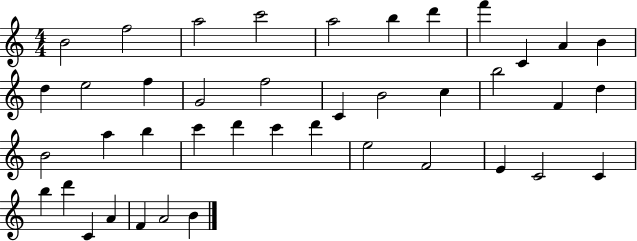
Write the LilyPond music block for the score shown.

{
  \clef treble
  \numericTimeSignature
  \time 4/4
  \key c \major
  b'2 f''2 | a''2 c'''2 | a''2 b''4 d'''4 | f'''4 c'4 a'4 b'4 | \break d''4 e''2 f''4 | g'2 f''2 | c'4 b'2 c''4 | b''2 f'4 d''4 | \break b'2 a''4 b''4 | c'''4 d'''4 c'''4 d'''4 | e''2 f'2 | e'4 c'2 c'4 | \break b''4 d'''4 c'4 a'4 | f'4 a'2 b'4 | \bar "|."
}